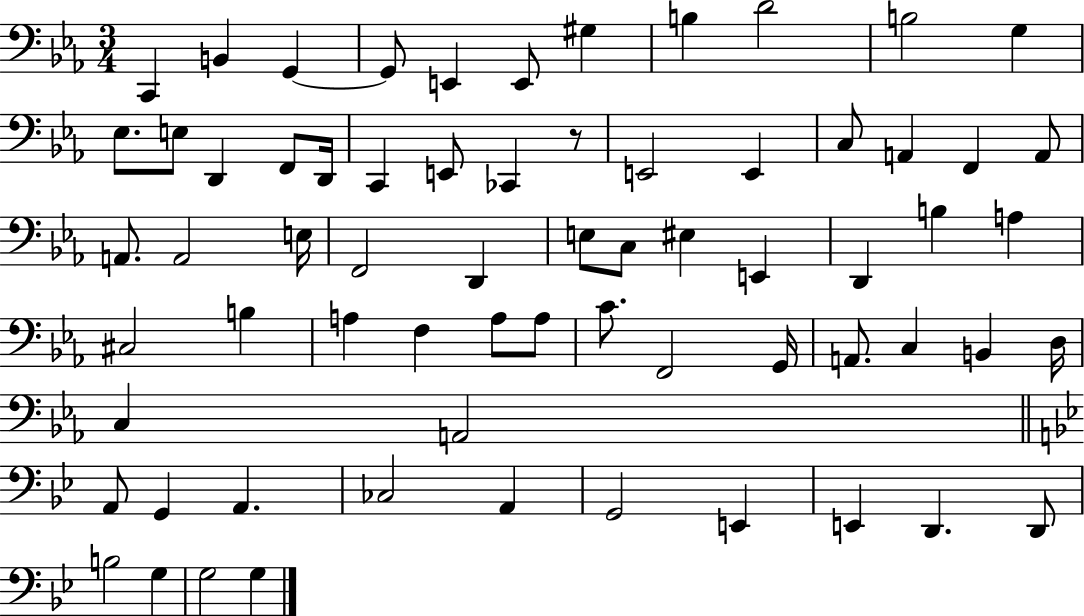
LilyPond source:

{
  \clef bass
  \numericTimeSignature
  \time 3/4
  \key ees \major
  c,4 b,4 g,4~ | g,8 e,4 e,8 gis4 | b4 d'2 | b2 g4 | \break ees8. e8 d,4 f,8 d,16 | c,4 e,8 ces,4 r8 | e,2 e,4 | c8 a,4 f,4 a,8 | \break a,8. a,2 e16 | f,2 d,4 | e8 c8 eis4 e,4 | d,4 b4 a4 | \break cis2 b4 | a4 f4 a8 a8 | c'8. f,2 g,16 | a,8. c4 b,4 d16 | \break c4 a,2 | \bar "||" \break \key bes \major a,8 g,4 a,4. | ces2 a,4 | g,2 e,4 | e,4 d,4. d,8 | \break b2 g4 | g2 g4 | \bar "|."
}